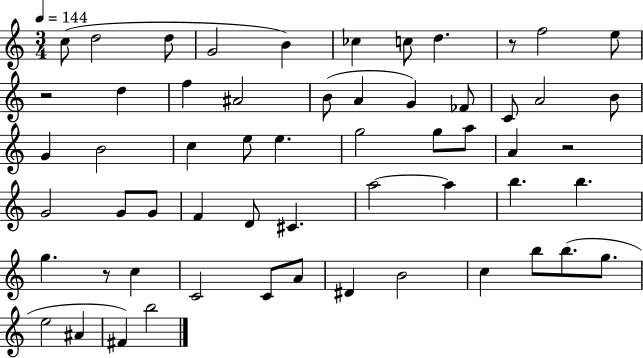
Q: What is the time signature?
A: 3/4